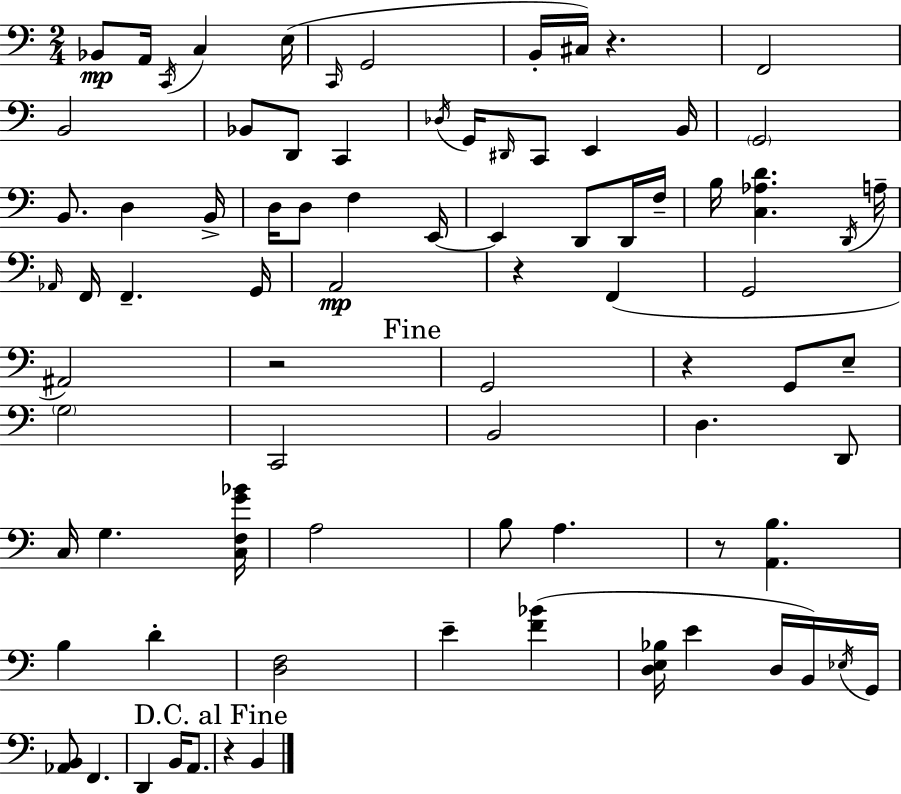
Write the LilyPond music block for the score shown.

{
  \clef bass
  \numericTimeSignature
  \time 2/4
  \key c \major
  bes,8\mp a,16 \acciaccatura { c,16 } c4 e16( | \grace { c,16 } g,2 | b,16-. cis16) r4. | f,2 | \break b,2 | bes,8 d,8 c,4 | \acciaccatura { des16 } g,16 \grace { dis,16 } c,8 e,4 b,16 | \parenthesize g,2 | \break b,8. d4 b,16-> | d16 d8 f4 e,16~ | e,4 d,8 d,16 f16-- | b16 <c aes d'>4. \acciaccatura { d,16 } a16-- | \break \grace { aes,16 } f,16 f,4.-- g,16 | a,2\mp | r4 f,4( | g,2 | \break ais,2) | r2 | \once \override Score.RehearsalMark.break-visibility = #begin-of-line-invisible \once \override Score.RehearsalMark.self-alignment-X = #RIGHT \mark "Fine" g,2 | r4 g,8 e8-- | \break \parenthesize g2 | c,2 | b,2 | d4. d,8 | \break c16 g4. <c f g' bes'>16 | a2 | b8 a4. | r8 <a, b>4. | \break b4 d'4-. | <d f>2 | e'4-- <f' bes'>4( | <d e bes>16 e'4 d16 b,16) \acciaccatura { ees16 } g,16 | \break <aes, b,>8 f,4. | d,4 b,16 a,8. | r4 b,4 | \once \override Score.RehearsalMark.break-visibility = #begin-of-line-invisible \once \override Score.RehearsalMark.self-alignment-X = #RIGHT \mark "D.C. al Fine" \bar "|."
}